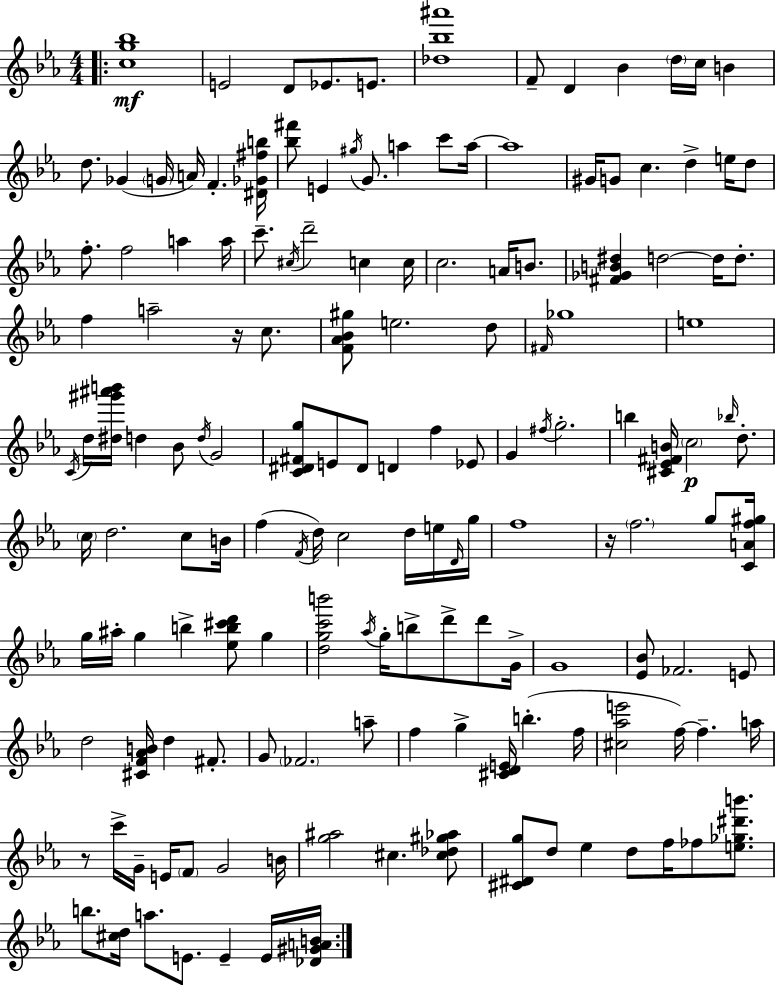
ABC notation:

X:1
T:
M:4/4
L:1/8
K:Cm
|: !mf![cgb]8 | =E4 D _E3/2 =E3/2 | [_db^a']8 | !tenuto!F D2 B2 d/2 c/2 =B2 |
d3/2 (_G2 =G/2 =A/2) .F3 [^D_G^f=b]/2 | [b^f'] =E2 {/^g/2} =G3/2 =a2 c' =a/2- | =a8 | ^G/2 =G c3 !accent!d2 =e/2 d |
.f3/2 f4 =a2 =a/2 | !tenuto!c'3/2 {/^c/2} !tenuto!d'4 =c2 =c/2 | c6 =A/2 =B3/2 | [^F_G=B^d]2 =d4- =d/2 .=d3/2 |
f2 !tenuto!=a4 z/2 c3/2 | [FAB^g] =e6 d | {^F/2} _g8 | =e8 |
{/C/2} d/2 [^d^g'^a'=b']/2 =d2 _B {/=d/2} =G4 | [C^D^Fg] =E ^D =D2 =f2 _E | G2 {/^f/2} .g6 | =b2 [^CE^F=B]/2 !p!=c4 {_b/2} .d3/2 |
c/2 d6 c =B/2 | (f2 {/F/2} d/2) c4 d/2 =e/2 {D/2} g/2 | f8 | z/2 f6 g [C=Af^g]/2 |
g/2 .^a/2 g2 !accent!=b2 [e=b^c'd'] g2 | [dgc'=b']4 {/a/2} .g/2 !accent!=b !accent!d' d' !accent!G/2 | G8 | [EB] _F6 =E |
d4 [^CFA=B]/2 d2 .^F3/2 | G _F6 !tenuto!=a | f2 !accent!g2 [^CD=E]/2 (.=b3 f/2 | [^ca=e']4 f/2-) !tenuto!f3 =a/2 |
z !accent!c'/2 !tenuto!G/2 =E/2 F G4 =B/2 | [g^a]4 ^c3 [^c_d^g_a] | [^C^Dg] =d e2 =d f/2 _f [=e_g^d'=b']3/2 | =b3/2 [^cd]/2 =a3/2 =E3/2 !tenuto!=E2 =E/2 [_D^G=A=B]/2 :|